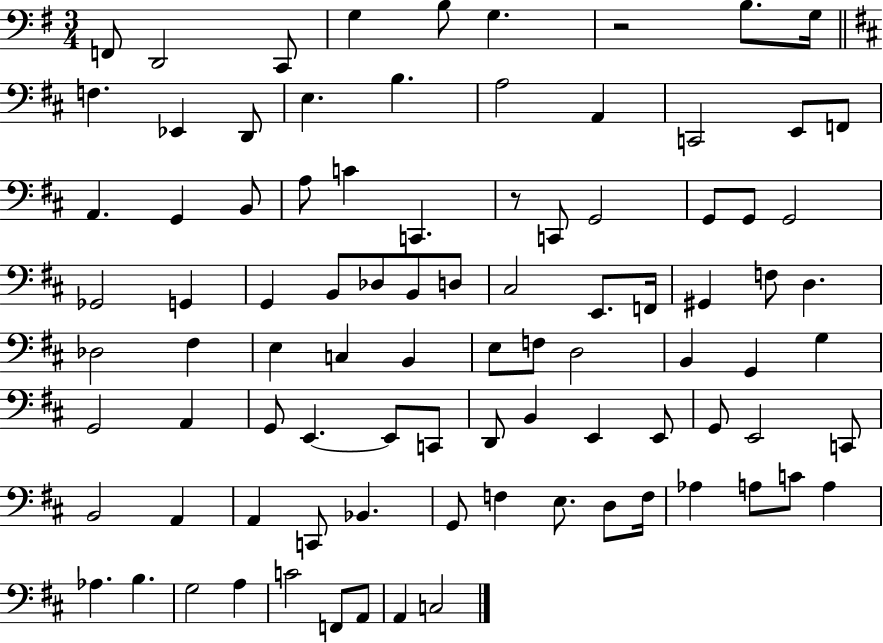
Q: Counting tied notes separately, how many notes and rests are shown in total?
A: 91